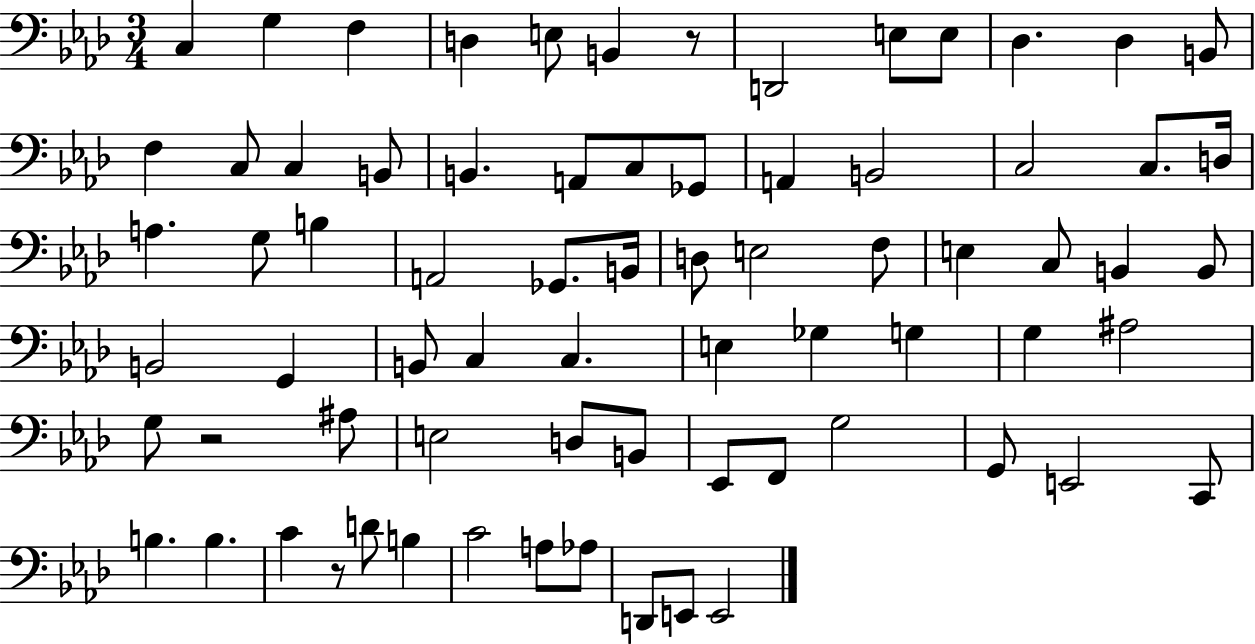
X:1
T:
M:3/4
L:1/8
K:Ab clef=bass
C,2 G,2 F,2 | =D,2 =E, =B,,2 z | =D,,4 =E, =E, | D,3 D,2 =B,, |
F,2 C, C,2 =B,, | =B,,3 =A,, C, _G,, | =A,,2 =B,,4 | C,4 C,3/2 =D,/2 |
=A,3 G, =B,2 | =A,,4 _G,,3/2 =B,,/2 | =D, =E,4 F, | =E,2 C, =B,,2 =B,, |
=B,,4 G,,2 | =B,, C,2 C,3 | =E,2 _G,2 =G,2 | G,2 ^A,4 |
G, z4 ^A, | =E,4 =D, =B,, | E,, F,, G,4 | G,, =E,,4 C,, |
=B,3 =B,3 | C2 z =D =B,2 | C4 =A, _A, | =D,, =E,, =E,,4 |]